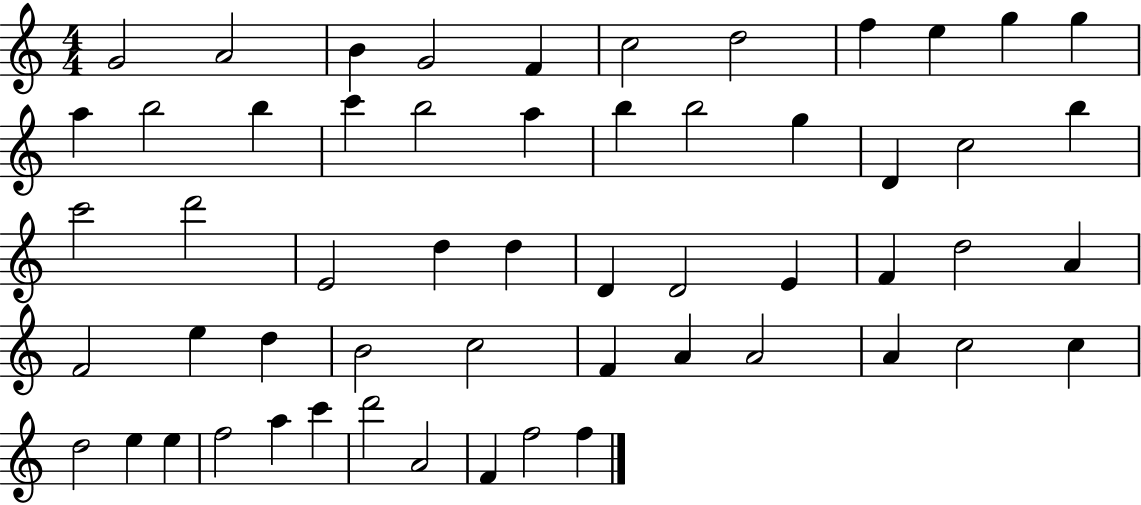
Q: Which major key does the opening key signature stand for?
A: C major